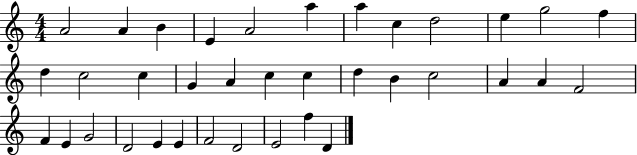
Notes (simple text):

A4/h A4/q B4/q E4/q A4/h A5/q A5/q C5/q D5/h E5/q G5/h F5/q D5/q C5/h C5/q G4/q A4/q C5/q C5/q D5/q B4/q C5/h A4/q A4/q F4/h F4/q E4/q G4/h D4/h E4/q E4/q F4/h D4/h E4/h F5/q D4/q